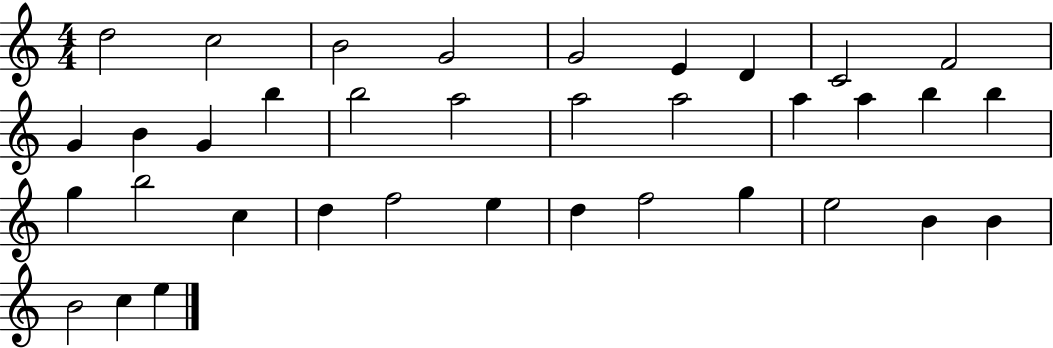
D5/h C5/h B4/h G4/h G4/h E4/q D4/q C4/h F4/h G4/q B4/q G4/q B5/q B5/h A5/h A5/h A5/h A5/q A5/q B5/q B5/q G5/q B5/h C5/q D5/q F5/h E5/q D5/q F5/h G5/q E5/h B4/q B4/q B4/h C5/q E5/q